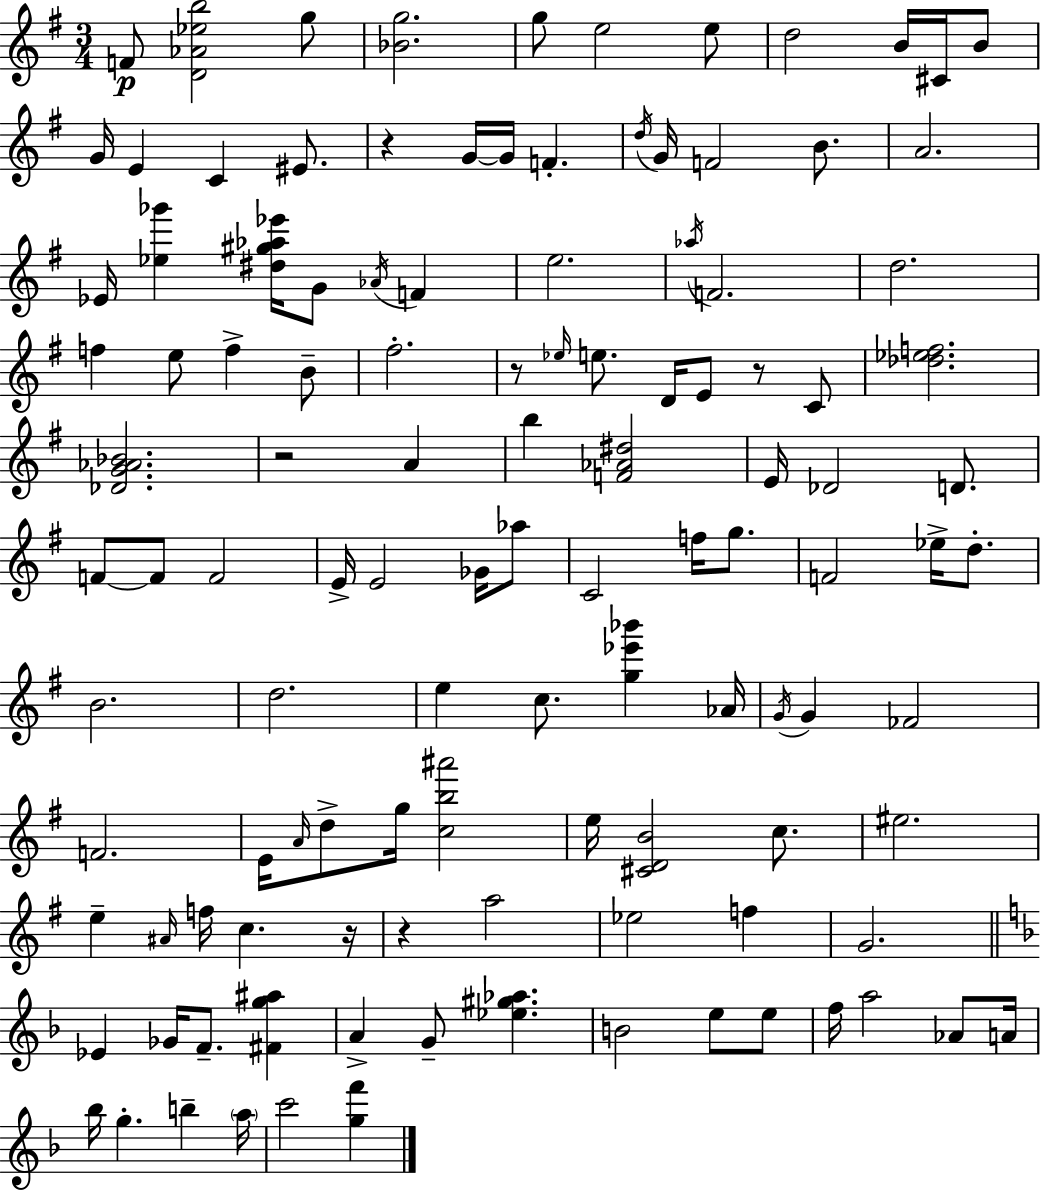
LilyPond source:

{
  \clef treble
  \numericTimeSignature
  \time 3/4
  \key g \major
  f'8\p <d' aes' ees'' b''>2 g''8 | <bes' g''>2. | g''8 e''2 e''8 | d''2 b'16 cis'16 b'8 | \break g'16 e'4 c'4 eis'8. | r4 g'16~ g'16 f'4.-. | \acciaccatura { d''16 } g'16 f'2 b'8. | a'2. | \break ees'16 <ees'' ges'''>4 <dis'' gis'' aes'' ees'''>16 g'8 \acciaccatura { aes'16 } f'4 | e''2. | \acciaccatura { aes''16 } f'2. | d''2. | \break f''4 e''8 f''4-> b'8-- | fis''2.-. | r8 \grace { ees''16 } e''8. d'16 e'8 r8 c'8 | <des'' ees'' f''>2. | \break <des' g' aes' bes'>2. | r2 a'4 | b''4 <f' aes' dis''>2 | e'16 des'2 d'8. | \break f'8~ f'8 f'2 | e'16-> e'2 ges'16 aes''8 | c'2 f''16 g''8. | f'2 ees''16-> d''8.-. | \break b'2. | d''2. | e''4 c''8. <g'' ees''' bes'''>4 aes'16 | \acciaccatura { g'16 } g'4 fes'2 | \break f'2. | e'16 \grace { a'16 } d''8-> g''16 <c'' b'' ais'''>2 | e''16 <cis' d' b'>2 c''8. | eis''2. | \break e''4-- \grace { ais'16 } f''16 c''4. r16 | r4 a''2 | ees''2 f''4 | g'2. | \break \bar "||" \break \key f \major ees'4 ges'16 f'8.-- <fis' g'' ais''>4 | a'4-> g'8-- <ees'' gis'' aes''>4. | b'2 e''8 e''8 | f''16 a''2 aes'8 a'16 | \break bes''16 g''4.-. b''4-- \parenthesize a''16 | c'''2 <g'' f'''>4 | \bar "|."
}